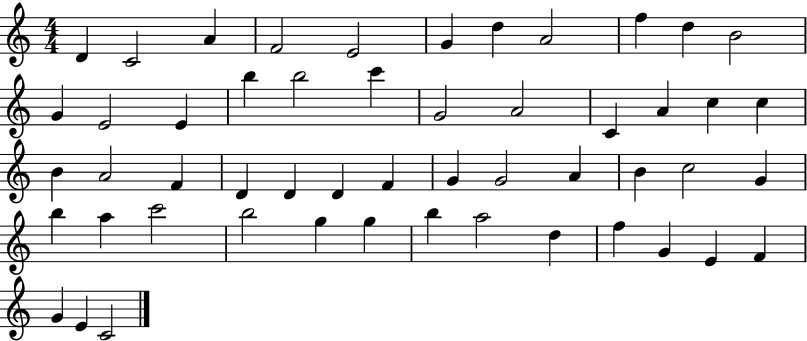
X:1
T:
M:4/4
L:1/8
K:C
D2 C4 A2 | F4 E4 | G2 d2 A4 | f2 d2 B4 |
G2 E4 E2 | b2 b4 c'2 | G4 A4 | C2 A2 c2 c2 |
B2 A4 F2 | D2 D2 D2 F2 | G2 G4 A2 | B2 c4 G2 |
b2 a2 c'4 | b4 g2 g2 | b2 a4 d2 | f2 G2 E2 F2 |
G2 E2 C4 |]